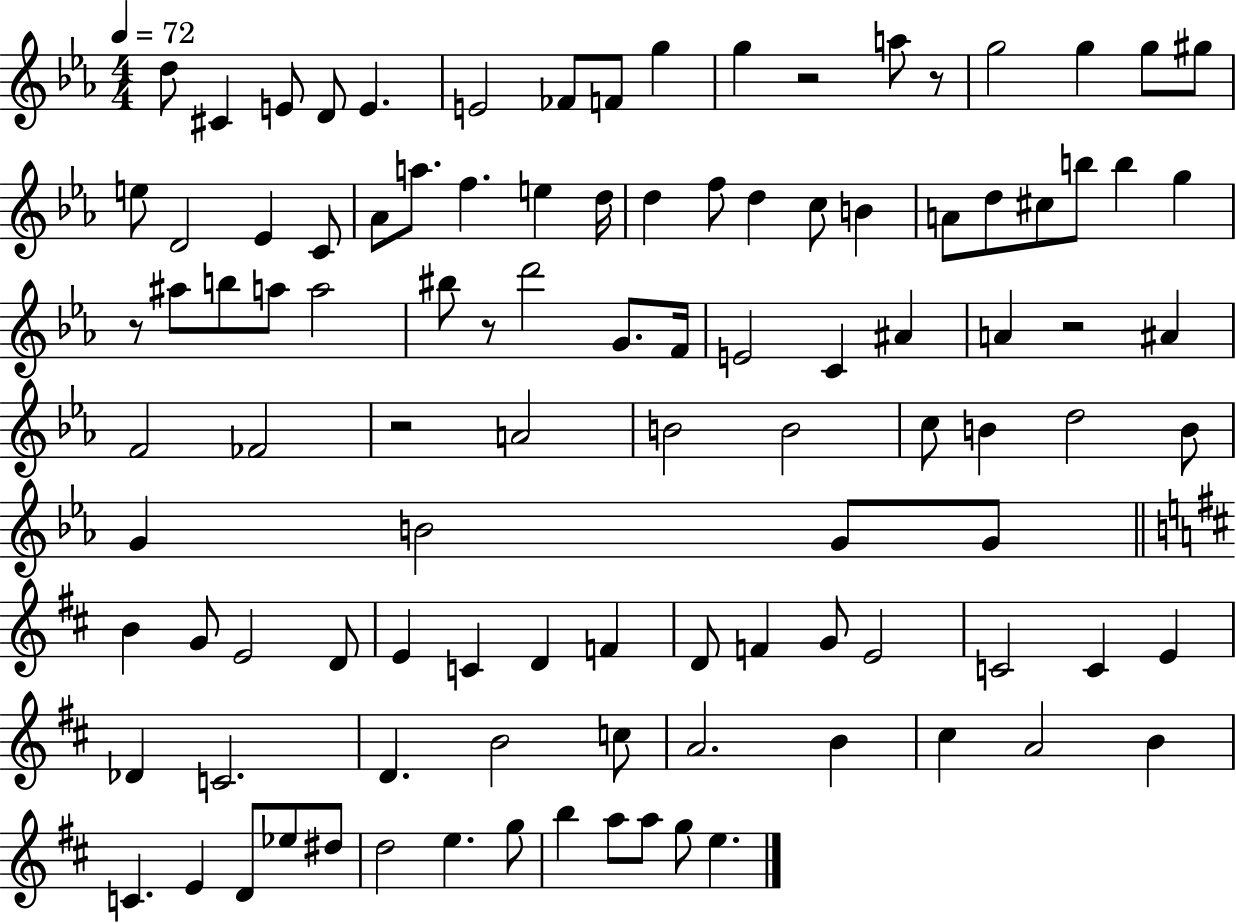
{
  \clef treble
  \numericTimeSignature
  \time 4/4
  \key ees \major
  \tempo 4 = 72
  d''8 cis'4 e'8 d'8 e'4. | e'2 fes'8 f'8 g''4 | g''4 r2 a''8 r8 | g''2 g''4 g''8 gis''8 | \break e''8 d'2 ees'4 c'8 | aes'8 a''8. f''4. e''4 d''16 | d''4 f''8 d''4 c''8 b'4 | a'8 d''8 cis''8 b''8 b''4 g''4 | \break r8 ais''8 b''8 a''8 a''2 | bis''8 r8 d'''2 g'8. f'16 | e'2 c'4 ais'4 | a'4 r2 ais'4 | \break f'2 fes'2 | r2 a'2 | b'2 b'2 | c''8 b'4 d''2 b'8 | \break g'4 b'2 g'8 g'8 | \bar "||" \break \key d \major b'4 g'8 e'2 d'8 | e'4 c'4 d'4 f'4 | d'8 f'4 g'8 e'2 | c'2 c'4 e'4 | \break des'4 c'2. | d'4. b'2 c''8 | a'2. b'4 | cis''4 a'2 b'4 | \break c'4. e'4 d'8 ees''8 dis''8 | d''2 e''4. g''8 | b''4 a''8 a''8 g''8 e''4. | \bar "|."
}